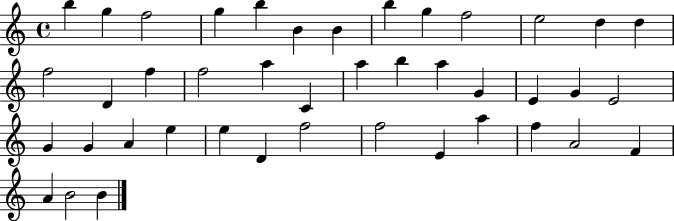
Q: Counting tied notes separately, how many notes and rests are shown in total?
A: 42